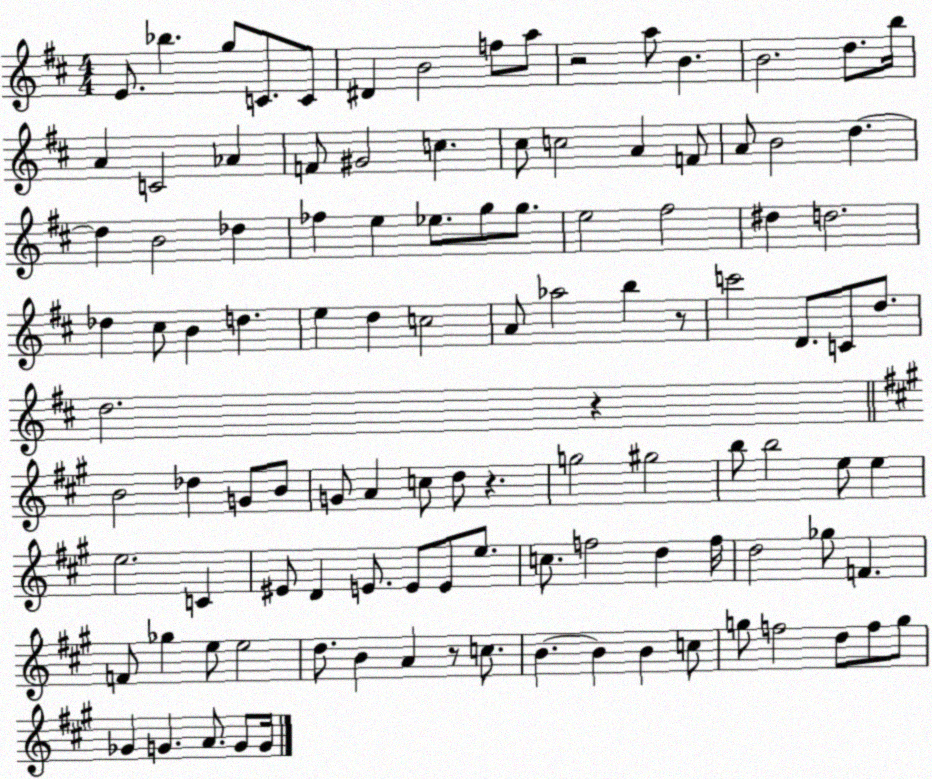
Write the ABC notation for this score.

X:1
T:
M:4/4
L:1/8
K:D
E3/2 _b3 g =C3/2 =C | ^D2 B4 =f a | z4 a B3 | B6 d3/2 b/2 |
A2 =C4 _A2 | =F ^G4 =c3 | c =c4 A2 =F | A B4 d3- |
d2 B4 _d2 | _f2 e2 _e3/2 g g3/2 | e4 f4 | ^d2 =d6 |
_d2 c B2 =d3 | e2 d2 =c4 | A _a4 b2 z | =c'4 D3/2 =C d3/2 |
d6 z2 ||
K:A
B4 _d2 =G B | =G A2 =c d z3 | =g4 ^g4 | b b4 e e2 |
e6 =C2 | ^E D2 =E3/2 =E =E =e3/2 | =c3/2 =f4 d2 =f/2 | d4 _g =F3 |
=F _g2 e e4 | d3/2 B2 A2 z =c3/2 | B3- B2 B2 =c | =g =f4 d =f =g |
_G2 =G3 A3/2 =G =G/2 |]